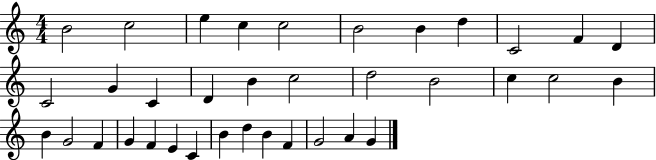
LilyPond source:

{
  \clef treble
  \numericTimeSignature
  \time 4/4
  \key c \major
  b'2 c''2 | e''4 c''4 c''2 | b'2 b'4 d''4 | c'2 f'4 d'4 | \break c'2 g'4 c'4 | d'4 b'4 c''2 | d''2 b'2 | c''4 c''2 b'4 | \break b'4 g'2 f'4 | g'4 f'4 e'4 c'4 | b'4 d''4 b'4 f'4 | g'2 a'4 g'4 | \break \bar "|."
}